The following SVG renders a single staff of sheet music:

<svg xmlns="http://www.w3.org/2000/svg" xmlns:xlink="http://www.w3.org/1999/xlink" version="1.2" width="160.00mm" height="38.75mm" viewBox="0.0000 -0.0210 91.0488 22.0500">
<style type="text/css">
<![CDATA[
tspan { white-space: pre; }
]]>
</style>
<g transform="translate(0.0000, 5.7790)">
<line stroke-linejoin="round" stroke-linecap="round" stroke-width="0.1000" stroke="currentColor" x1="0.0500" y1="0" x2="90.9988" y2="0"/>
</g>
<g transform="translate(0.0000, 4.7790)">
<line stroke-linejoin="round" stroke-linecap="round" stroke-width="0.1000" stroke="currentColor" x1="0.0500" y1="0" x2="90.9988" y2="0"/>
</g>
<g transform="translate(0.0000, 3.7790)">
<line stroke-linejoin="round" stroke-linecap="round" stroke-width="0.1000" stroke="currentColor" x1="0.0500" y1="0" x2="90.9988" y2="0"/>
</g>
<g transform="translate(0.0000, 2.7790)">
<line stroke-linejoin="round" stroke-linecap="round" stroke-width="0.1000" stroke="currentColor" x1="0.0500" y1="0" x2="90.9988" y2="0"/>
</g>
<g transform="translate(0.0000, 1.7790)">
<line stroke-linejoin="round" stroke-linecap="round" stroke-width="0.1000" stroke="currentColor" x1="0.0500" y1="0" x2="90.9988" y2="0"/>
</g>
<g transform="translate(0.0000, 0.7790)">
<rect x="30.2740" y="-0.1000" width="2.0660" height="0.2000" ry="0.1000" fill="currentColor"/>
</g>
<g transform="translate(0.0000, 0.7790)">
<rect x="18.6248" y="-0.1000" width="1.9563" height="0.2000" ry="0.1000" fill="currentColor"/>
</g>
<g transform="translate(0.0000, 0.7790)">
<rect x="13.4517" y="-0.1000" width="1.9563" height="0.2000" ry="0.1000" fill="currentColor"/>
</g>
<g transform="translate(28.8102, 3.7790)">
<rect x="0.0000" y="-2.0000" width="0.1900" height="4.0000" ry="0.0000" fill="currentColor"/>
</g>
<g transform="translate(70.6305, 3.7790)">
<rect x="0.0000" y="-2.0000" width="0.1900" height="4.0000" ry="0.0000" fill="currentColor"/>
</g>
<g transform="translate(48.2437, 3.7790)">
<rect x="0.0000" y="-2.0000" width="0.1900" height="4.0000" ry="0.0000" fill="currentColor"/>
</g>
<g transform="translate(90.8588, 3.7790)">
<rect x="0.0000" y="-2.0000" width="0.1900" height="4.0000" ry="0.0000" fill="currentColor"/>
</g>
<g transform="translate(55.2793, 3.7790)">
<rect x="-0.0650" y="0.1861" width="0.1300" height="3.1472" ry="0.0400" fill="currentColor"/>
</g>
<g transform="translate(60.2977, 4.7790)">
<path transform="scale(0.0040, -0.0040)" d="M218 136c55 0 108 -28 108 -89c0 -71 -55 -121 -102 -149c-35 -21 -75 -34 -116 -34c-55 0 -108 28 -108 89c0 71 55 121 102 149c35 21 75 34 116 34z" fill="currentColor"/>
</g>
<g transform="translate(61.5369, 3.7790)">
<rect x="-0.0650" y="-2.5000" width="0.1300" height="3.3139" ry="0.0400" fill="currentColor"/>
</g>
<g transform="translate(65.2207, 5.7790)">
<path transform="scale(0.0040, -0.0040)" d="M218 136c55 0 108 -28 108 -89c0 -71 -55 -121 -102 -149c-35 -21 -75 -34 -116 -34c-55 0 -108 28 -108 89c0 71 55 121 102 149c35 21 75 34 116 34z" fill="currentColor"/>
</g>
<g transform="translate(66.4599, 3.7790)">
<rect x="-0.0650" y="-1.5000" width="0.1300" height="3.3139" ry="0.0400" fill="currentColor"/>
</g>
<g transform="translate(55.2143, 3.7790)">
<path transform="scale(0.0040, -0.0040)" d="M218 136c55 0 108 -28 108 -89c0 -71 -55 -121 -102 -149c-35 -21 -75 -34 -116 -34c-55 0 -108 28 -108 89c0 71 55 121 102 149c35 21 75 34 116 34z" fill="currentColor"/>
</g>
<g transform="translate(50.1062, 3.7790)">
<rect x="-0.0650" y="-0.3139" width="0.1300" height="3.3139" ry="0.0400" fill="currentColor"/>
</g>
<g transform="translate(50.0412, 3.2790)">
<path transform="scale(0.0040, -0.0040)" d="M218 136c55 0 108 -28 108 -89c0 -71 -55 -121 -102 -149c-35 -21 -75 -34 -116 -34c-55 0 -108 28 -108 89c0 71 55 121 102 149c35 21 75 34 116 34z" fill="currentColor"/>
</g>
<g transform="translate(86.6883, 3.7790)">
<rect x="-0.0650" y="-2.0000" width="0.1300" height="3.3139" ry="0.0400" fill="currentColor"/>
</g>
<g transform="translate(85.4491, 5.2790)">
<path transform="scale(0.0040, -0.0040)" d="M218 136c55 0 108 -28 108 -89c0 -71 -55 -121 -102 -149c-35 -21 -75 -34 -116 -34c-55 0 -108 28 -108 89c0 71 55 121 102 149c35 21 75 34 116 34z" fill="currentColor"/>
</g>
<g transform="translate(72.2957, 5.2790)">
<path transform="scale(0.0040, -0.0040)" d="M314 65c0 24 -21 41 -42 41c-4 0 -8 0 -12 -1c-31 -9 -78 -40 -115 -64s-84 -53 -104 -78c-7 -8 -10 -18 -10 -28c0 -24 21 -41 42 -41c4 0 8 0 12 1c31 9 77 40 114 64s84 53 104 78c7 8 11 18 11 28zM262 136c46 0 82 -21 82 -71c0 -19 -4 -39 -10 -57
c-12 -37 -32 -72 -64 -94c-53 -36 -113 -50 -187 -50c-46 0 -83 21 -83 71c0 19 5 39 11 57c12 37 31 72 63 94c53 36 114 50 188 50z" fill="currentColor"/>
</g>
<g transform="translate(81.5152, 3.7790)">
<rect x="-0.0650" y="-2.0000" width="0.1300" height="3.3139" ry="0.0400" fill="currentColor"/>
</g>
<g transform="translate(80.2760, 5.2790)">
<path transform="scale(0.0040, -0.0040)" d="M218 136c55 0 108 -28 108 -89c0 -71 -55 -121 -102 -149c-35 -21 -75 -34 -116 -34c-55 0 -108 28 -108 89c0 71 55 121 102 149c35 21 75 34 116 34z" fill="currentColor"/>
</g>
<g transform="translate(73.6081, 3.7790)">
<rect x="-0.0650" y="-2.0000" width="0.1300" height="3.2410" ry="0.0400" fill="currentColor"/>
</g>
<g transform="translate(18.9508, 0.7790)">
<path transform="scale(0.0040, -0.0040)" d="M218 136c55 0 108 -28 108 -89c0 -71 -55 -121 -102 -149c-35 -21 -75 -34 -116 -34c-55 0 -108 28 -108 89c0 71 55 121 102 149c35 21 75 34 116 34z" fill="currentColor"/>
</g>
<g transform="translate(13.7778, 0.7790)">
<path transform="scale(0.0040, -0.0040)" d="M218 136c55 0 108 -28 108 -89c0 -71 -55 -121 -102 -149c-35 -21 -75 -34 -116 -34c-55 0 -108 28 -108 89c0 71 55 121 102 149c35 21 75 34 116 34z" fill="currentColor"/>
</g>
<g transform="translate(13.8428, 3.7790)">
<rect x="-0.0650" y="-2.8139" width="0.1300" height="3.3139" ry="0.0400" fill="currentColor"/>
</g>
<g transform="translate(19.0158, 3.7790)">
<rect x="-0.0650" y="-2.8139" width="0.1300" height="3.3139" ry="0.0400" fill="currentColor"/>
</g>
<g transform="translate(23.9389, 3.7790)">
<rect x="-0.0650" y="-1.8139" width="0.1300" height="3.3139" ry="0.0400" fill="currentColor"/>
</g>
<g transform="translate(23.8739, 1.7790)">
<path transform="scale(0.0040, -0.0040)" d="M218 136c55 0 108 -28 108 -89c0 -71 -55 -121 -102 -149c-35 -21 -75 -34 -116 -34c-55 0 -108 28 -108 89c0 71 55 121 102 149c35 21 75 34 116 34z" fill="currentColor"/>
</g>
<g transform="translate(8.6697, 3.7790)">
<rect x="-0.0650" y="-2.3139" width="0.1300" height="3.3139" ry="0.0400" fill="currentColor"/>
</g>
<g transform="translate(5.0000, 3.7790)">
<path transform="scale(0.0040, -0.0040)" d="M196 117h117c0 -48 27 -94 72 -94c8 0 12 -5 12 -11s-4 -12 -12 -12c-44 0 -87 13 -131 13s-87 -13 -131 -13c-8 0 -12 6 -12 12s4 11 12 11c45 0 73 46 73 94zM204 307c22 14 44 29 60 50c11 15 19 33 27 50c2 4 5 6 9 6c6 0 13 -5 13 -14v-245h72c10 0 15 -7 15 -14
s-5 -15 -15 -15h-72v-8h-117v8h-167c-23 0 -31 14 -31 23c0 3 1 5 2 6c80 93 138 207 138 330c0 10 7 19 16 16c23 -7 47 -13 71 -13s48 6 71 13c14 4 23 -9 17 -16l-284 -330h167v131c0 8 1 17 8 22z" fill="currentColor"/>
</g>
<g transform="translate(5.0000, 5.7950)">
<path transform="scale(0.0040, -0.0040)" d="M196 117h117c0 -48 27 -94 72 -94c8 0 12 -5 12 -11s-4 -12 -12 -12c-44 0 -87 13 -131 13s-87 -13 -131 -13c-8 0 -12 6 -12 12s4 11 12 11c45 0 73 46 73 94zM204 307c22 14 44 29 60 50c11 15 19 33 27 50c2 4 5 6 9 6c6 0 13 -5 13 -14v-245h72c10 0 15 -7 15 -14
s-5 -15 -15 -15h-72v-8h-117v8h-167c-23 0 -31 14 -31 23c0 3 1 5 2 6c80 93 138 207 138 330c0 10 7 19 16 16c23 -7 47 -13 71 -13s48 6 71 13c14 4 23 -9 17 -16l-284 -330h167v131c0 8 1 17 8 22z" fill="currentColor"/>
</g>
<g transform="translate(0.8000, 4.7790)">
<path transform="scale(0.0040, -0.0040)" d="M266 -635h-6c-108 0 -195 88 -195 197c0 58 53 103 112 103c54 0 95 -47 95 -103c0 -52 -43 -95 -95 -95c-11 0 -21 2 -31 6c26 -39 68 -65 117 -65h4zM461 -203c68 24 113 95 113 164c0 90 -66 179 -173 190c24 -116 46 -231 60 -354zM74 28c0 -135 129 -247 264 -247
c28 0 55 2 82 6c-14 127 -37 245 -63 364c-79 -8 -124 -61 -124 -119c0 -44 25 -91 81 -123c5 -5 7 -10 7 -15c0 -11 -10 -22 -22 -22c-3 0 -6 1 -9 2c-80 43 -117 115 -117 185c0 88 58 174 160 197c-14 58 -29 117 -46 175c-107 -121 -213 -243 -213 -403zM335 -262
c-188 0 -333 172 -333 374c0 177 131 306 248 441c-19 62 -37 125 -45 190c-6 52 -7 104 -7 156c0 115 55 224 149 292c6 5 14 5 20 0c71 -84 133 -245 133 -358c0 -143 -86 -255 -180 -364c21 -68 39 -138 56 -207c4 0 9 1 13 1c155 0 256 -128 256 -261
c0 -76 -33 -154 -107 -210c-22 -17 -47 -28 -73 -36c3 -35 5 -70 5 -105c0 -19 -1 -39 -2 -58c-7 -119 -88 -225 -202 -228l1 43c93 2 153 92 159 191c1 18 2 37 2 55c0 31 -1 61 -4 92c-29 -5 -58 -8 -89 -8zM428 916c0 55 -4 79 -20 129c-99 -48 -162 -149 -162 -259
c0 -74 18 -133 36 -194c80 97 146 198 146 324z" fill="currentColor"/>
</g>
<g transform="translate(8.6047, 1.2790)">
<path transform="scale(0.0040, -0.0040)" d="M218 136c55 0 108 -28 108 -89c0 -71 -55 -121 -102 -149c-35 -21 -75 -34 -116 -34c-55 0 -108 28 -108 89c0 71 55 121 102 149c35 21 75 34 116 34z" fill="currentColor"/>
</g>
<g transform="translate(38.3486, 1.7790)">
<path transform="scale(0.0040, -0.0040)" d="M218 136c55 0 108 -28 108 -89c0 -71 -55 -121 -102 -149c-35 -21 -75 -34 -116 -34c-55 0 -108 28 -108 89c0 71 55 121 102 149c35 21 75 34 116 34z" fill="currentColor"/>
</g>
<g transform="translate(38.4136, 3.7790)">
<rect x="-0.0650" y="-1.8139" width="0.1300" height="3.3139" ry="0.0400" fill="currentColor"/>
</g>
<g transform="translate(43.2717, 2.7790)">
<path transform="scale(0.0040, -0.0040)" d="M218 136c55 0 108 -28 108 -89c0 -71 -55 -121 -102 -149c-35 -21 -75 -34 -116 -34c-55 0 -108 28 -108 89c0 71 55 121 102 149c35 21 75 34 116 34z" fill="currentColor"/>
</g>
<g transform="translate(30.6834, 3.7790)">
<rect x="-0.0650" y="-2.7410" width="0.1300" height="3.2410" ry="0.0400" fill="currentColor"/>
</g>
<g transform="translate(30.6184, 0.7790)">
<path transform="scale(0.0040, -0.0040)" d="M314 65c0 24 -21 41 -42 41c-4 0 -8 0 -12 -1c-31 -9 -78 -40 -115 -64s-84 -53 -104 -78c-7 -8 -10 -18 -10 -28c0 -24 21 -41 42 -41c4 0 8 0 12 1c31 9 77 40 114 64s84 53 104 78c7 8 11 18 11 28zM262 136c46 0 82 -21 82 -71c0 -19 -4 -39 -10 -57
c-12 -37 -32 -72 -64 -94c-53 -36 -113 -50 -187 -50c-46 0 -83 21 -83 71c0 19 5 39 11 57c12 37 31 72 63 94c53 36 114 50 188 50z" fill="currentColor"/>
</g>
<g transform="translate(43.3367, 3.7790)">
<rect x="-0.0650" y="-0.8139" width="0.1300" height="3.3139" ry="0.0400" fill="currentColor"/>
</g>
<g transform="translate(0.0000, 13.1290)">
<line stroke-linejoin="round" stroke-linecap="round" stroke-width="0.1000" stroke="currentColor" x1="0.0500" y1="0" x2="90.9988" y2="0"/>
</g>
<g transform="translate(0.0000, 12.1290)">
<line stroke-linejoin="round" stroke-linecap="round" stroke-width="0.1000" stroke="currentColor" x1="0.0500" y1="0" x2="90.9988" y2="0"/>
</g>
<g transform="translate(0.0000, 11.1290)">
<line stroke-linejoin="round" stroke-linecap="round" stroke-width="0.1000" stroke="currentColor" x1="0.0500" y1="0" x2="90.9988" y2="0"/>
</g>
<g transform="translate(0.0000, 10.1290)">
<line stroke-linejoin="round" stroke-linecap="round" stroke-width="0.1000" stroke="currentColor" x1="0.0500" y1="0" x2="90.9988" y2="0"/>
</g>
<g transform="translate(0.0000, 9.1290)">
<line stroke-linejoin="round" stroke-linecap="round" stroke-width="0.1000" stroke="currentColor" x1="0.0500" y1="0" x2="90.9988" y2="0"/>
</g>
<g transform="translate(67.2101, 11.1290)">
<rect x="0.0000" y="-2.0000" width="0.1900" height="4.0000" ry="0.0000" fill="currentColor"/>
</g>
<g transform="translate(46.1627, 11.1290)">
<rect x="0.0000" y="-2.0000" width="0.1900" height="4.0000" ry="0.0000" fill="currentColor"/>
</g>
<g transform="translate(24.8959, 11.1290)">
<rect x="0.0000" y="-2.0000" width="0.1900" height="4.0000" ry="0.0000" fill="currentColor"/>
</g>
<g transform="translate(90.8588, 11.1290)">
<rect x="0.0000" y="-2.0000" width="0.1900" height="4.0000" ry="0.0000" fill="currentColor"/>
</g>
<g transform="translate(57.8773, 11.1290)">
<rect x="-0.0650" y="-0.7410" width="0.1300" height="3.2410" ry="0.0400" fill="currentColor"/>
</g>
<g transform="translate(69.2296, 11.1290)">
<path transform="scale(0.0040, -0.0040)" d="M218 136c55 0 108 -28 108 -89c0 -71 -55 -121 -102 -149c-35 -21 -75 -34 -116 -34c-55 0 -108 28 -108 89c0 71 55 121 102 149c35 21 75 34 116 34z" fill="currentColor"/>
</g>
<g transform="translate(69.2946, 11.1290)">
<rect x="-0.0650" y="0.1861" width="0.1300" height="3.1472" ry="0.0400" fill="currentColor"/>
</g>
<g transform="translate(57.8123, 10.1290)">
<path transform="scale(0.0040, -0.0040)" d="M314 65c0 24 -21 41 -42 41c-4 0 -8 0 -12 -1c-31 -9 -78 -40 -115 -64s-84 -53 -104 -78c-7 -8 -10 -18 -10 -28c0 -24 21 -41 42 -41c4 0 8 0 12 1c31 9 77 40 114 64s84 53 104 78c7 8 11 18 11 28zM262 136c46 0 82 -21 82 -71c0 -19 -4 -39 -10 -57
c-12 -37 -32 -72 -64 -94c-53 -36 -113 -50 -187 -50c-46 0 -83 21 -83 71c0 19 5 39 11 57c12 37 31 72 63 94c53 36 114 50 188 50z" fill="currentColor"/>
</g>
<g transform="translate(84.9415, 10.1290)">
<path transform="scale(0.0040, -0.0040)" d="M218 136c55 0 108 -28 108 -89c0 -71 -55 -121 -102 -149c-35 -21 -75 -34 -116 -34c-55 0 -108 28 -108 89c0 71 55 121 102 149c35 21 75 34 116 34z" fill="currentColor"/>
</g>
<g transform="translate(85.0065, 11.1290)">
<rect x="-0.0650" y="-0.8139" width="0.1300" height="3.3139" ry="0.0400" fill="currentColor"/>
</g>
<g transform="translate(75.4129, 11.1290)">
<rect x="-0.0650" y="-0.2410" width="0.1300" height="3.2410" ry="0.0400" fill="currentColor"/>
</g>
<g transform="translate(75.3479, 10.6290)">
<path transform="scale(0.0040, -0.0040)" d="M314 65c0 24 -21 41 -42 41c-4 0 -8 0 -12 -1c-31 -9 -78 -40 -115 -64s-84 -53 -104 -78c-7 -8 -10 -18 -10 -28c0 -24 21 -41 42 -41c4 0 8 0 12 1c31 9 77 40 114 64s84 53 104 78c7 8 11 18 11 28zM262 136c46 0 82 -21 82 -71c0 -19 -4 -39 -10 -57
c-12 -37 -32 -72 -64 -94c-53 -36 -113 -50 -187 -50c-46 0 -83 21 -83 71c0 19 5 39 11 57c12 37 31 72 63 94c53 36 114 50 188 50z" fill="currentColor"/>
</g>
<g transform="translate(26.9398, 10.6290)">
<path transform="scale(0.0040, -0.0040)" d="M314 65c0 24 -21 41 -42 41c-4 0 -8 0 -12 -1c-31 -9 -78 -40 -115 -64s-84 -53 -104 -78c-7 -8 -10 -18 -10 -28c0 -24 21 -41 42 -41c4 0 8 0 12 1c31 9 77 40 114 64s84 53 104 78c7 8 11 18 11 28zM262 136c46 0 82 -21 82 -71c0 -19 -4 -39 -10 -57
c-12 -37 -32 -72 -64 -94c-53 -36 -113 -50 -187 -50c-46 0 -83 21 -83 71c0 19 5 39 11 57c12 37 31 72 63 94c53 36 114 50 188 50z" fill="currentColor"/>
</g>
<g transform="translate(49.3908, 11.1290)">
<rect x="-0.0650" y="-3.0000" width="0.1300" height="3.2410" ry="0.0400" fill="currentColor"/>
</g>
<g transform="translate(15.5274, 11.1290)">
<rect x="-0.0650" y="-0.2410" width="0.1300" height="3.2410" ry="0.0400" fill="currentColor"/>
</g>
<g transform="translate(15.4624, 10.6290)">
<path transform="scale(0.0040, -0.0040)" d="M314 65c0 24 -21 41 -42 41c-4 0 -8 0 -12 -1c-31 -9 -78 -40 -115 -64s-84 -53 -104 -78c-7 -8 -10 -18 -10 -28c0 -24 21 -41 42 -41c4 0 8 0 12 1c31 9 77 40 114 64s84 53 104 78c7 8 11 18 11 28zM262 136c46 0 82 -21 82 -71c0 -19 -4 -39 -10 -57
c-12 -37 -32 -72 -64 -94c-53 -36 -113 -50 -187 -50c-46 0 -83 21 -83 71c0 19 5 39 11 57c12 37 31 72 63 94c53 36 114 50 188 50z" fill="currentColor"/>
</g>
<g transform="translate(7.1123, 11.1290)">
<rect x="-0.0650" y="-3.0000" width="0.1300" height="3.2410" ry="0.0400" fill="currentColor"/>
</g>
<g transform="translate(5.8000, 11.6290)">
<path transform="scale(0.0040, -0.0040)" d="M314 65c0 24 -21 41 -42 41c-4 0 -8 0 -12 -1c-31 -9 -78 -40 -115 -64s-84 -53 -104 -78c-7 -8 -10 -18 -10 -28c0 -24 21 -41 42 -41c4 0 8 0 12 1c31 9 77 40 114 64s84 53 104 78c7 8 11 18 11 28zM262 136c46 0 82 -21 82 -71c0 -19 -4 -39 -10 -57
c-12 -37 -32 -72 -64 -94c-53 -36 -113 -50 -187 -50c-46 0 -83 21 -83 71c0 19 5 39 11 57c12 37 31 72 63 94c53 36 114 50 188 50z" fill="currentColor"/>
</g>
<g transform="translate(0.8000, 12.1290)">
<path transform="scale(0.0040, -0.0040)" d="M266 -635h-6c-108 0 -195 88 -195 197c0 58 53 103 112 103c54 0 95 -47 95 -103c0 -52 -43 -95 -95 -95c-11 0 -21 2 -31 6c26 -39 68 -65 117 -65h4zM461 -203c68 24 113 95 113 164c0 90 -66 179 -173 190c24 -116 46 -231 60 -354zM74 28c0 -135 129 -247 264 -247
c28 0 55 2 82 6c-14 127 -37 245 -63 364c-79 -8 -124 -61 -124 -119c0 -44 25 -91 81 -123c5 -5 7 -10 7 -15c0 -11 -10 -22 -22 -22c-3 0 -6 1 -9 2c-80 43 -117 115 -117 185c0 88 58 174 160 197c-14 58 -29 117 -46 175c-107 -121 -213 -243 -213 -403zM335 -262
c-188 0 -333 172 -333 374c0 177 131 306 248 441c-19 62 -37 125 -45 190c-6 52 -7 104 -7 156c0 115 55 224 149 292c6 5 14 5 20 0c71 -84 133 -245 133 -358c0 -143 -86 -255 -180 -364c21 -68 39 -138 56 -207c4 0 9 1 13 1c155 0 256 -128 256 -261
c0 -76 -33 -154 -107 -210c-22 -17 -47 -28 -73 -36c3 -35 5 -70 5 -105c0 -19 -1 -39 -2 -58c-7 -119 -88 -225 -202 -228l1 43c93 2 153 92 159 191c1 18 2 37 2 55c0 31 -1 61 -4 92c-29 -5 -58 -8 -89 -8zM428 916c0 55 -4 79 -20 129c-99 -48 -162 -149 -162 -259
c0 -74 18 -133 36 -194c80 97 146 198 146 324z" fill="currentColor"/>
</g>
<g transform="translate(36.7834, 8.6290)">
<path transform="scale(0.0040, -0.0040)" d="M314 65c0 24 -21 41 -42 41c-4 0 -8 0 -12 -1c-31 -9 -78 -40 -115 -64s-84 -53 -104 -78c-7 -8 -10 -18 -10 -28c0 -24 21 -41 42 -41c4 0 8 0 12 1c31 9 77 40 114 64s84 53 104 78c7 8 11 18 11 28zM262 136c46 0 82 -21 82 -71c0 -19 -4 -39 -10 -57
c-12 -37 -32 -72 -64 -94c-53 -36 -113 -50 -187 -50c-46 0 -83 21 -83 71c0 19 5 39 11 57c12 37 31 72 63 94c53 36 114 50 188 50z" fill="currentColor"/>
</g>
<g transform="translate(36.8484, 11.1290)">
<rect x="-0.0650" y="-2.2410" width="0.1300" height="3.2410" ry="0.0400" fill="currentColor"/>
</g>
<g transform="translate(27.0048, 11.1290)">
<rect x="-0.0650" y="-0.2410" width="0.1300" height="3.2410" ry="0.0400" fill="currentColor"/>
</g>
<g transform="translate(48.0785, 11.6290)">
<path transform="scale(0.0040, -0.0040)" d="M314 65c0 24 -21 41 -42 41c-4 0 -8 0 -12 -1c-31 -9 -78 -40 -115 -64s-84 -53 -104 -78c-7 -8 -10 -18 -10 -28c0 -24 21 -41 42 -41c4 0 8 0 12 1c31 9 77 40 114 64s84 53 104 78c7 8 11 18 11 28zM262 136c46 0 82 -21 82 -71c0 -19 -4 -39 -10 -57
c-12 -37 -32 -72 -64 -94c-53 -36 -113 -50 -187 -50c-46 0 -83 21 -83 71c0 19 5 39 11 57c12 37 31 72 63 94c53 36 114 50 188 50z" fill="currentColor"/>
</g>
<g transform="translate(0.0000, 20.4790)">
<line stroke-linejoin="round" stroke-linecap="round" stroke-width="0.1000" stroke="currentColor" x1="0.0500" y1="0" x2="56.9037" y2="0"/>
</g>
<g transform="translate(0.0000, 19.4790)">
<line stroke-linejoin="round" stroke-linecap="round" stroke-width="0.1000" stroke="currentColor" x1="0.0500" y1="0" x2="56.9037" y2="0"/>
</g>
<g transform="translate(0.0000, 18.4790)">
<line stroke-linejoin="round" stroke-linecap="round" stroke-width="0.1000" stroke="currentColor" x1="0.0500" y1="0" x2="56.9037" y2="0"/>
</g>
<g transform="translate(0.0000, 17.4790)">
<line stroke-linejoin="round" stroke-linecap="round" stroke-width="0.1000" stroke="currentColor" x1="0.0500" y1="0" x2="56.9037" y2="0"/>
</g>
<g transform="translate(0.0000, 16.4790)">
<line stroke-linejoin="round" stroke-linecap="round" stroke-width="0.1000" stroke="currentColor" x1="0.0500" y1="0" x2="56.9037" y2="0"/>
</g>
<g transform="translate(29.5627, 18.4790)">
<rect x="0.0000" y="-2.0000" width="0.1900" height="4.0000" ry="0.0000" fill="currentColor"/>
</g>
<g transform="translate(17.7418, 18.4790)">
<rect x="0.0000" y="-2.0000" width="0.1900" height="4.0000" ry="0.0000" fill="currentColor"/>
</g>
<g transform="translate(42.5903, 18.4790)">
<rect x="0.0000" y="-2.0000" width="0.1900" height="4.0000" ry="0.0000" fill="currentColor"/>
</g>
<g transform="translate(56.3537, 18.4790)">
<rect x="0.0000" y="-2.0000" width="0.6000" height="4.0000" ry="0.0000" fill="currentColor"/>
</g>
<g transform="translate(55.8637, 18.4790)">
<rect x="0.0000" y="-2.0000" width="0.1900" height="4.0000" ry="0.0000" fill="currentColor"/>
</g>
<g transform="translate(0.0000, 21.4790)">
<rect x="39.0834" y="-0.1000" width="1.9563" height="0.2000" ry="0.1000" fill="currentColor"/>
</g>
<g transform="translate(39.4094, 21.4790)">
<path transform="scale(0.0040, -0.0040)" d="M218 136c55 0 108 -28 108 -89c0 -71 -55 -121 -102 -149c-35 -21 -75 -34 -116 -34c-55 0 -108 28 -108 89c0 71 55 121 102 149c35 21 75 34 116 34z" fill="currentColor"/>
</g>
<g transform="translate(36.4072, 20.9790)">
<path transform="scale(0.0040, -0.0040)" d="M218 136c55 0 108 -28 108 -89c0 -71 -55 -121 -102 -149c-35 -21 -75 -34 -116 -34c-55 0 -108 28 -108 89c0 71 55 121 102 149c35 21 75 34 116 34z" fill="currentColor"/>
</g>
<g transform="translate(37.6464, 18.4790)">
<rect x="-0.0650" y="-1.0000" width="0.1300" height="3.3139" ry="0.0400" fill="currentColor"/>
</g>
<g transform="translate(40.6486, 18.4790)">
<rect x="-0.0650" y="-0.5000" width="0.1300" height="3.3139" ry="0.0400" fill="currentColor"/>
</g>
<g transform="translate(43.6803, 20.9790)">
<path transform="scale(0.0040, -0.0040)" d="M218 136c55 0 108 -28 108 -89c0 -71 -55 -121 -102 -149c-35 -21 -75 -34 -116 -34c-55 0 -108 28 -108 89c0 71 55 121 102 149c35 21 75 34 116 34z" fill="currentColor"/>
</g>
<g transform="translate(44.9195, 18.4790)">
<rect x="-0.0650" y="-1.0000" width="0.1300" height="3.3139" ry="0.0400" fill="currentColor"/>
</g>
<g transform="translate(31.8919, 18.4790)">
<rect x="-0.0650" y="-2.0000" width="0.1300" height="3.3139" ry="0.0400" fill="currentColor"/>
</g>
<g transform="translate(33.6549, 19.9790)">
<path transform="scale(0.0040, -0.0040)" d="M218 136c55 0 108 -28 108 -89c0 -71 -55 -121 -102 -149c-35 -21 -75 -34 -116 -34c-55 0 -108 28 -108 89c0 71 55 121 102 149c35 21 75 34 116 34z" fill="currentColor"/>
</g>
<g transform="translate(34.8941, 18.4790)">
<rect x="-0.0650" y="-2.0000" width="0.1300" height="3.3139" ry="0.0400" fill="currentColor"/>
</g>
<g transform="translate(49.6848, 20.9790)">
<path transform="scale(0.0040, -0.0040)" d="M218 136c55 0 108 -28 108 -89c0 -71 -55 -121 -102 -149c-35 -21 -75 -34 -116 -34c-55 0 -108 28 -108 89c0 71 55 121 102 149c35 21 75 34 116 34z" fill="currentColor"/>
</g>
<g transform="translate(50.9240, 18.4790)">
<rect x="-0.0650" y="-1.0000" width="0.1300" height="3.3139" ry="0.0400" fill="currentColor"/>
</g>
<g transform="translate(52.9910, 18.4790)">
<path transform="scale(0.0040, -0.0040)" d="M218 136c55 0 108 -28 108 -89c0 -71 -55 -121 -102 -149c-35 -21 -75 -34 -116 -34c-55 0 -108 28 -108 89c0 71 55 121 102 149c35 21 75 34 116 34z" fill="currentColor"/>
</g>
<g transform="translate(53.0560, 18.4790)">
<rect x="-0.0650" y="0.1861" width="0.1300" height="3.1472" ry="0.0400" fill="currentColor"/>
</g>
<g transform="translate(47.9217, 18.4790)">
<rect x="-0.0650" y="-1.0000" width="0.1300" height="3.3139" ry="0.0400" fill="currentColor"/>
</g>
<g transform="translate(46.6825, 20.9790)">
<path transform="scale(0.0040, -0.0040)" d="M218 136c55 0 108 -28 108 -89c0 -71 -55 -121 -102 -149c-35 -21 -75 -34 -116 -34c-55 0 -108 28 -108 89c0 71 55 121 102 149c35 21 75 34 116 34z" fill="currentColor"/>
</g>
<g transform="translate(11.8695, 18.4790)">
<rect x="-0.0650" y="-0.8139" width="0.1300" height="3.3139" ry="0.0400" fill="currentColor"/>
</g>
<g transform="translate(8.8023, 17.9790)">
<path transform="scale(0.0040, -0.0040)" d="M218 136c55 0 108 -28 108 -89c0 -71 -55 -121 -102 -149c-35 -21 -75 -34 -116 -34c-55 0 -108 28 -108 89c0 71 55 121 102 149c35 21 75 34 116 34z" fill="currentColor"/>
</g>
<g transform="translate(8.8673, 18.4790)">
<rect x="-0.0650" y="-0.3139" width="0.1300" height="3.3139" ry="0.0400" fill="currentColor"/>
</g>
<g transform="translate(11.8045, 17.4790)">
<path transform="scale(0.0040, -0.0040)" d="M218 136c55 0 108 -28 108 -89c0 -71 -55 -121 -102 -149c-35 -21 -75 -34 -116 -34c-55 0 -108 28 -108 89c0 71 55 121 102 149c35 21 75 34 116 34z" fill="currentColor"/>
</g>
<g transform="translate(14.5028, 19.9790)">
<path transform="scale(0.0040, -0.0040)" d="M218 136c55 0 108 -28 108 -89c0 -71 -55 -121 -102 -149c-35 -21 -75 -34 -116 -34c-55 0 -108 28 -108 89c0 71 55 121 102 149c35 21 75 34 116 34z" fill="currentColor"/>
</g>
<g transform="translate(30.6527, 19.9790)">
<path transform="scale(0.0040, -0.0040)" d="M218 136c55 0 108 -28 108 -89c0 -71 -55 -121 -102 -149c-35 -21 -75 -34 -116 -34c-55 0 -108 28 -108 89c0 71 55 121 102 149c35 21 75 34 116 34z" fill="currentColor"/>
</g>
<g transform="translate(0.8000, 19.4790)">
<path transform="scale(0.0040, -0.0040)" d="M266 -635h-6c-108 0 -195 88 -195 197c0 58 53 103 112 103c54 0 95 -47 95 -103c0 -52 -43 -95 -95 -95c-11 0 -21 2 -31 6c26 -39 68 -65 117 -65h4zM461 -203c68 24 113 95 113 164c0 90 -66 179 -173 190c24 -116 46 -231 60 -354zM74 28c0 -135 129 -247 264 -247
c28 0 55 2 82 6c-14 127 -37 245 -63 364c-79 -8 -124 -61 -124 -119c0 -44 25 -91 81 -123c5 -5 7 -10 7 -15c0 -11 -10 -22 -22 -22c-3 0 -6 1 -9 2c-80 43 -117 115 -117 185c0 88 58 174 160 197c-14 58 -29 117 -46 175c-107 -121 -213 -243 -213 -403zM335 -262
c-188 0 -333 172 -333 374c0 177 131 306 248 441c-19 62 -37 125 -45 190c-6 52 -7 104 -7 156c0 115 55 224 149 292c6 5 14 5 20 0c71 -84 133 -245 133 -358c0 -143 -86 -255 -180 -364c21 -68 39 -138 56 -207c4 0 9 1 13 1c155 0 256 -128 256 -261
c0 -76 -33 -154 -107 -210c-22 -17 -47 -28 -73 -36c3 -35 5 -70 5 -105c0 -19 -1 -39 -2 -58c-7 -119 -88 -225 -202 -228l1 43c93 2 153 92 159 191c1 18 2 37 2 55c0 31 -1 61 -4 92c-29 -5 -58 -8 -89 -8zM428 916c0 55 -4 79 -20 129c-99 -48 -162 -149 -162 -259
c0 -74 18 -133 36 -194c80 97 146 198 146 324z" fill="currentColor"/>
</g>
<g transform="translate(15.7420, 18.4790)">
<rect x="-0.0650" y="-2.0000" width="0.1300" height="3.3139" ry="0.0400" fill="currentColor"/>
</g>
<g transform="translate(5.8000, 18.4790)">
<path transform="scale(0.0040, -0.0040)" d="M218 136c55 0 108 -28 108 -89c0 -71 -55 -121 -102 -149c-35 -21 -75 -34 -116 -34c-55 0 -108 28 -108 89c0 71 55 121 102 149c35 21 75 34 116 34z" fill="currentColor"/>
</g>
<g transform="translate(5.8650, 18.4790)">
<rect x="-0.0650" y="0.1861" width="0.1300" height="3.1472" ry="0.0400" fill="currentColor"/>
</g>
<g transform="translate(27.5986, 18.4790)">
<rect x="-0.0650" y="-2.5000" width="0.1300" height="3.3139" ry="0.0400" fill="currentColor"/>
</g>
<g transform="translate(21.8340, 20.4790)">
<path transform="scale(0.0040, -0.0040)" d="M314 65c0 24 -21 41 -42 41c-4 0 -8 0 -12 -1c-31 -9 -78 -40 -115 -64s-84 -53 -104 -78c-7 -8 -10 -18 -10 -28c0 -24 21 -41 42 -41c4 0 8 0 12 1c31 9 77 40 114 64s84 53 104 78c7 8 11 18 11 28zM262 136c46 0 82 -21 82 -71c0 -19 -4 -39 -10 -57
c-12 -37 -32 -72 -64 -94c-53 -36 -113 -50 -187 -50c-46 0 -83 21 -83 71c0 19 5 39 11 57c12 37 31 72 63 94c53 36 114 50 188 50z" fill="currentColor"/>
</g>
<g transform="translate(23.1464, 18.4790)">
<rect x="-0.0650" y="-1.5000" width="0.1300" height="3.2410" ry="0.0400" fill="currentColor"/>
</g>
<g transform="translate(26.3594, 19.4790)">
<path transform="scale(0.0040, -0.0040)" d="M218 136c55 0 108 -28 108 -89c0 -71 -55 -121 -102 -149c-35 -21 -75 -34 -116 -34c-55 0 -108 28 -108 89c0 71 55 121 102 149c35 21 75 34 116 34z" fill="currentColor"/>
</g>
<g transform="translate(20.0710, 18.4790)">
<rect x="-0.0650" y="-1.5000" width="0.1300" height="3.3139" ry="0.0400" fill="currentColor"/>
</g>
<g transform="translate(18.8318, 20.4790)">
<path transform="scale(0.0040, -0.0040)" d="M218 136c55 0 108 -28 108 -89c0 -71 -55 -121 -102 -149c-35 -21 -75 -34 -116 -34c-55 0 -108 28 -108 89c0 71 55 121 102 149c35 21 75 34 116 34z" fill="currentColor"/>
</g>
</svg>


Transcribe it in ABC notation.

X:1
T:
M:4/4
L:1/8
K:C
g2 a2 a2 f2 | a4 f2 d2 | c2 B2 G2 E2 | F4 F2 F2 |
A4 c4 | c4 g4 | A4 d4 | B2 c4 d2 |
B2 c2 d2 F2 | E2 E4 G2 | F2 F2 D2 C2 | D2 D2 D2 B2 |]